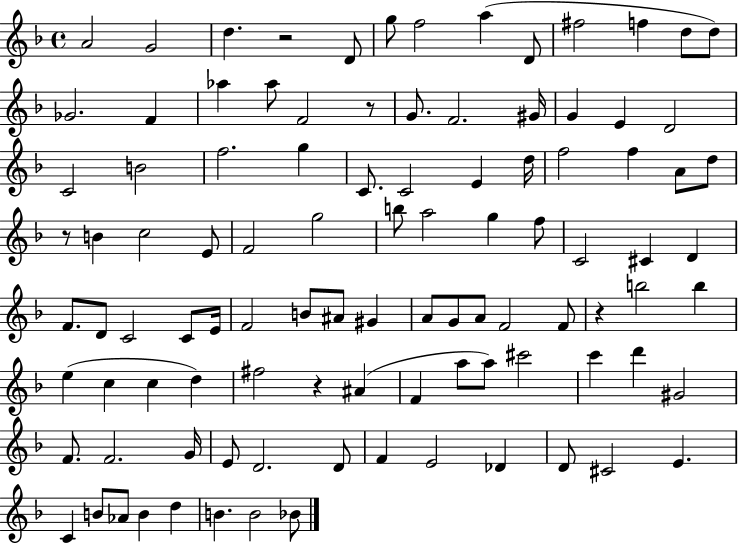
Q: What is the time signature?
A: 4/4